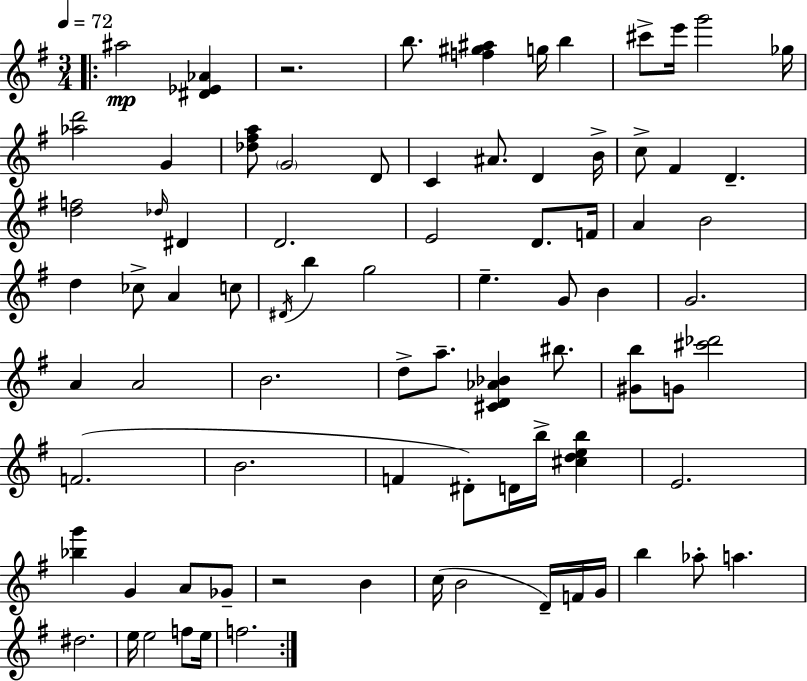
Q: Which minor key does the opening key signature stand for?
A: E minor